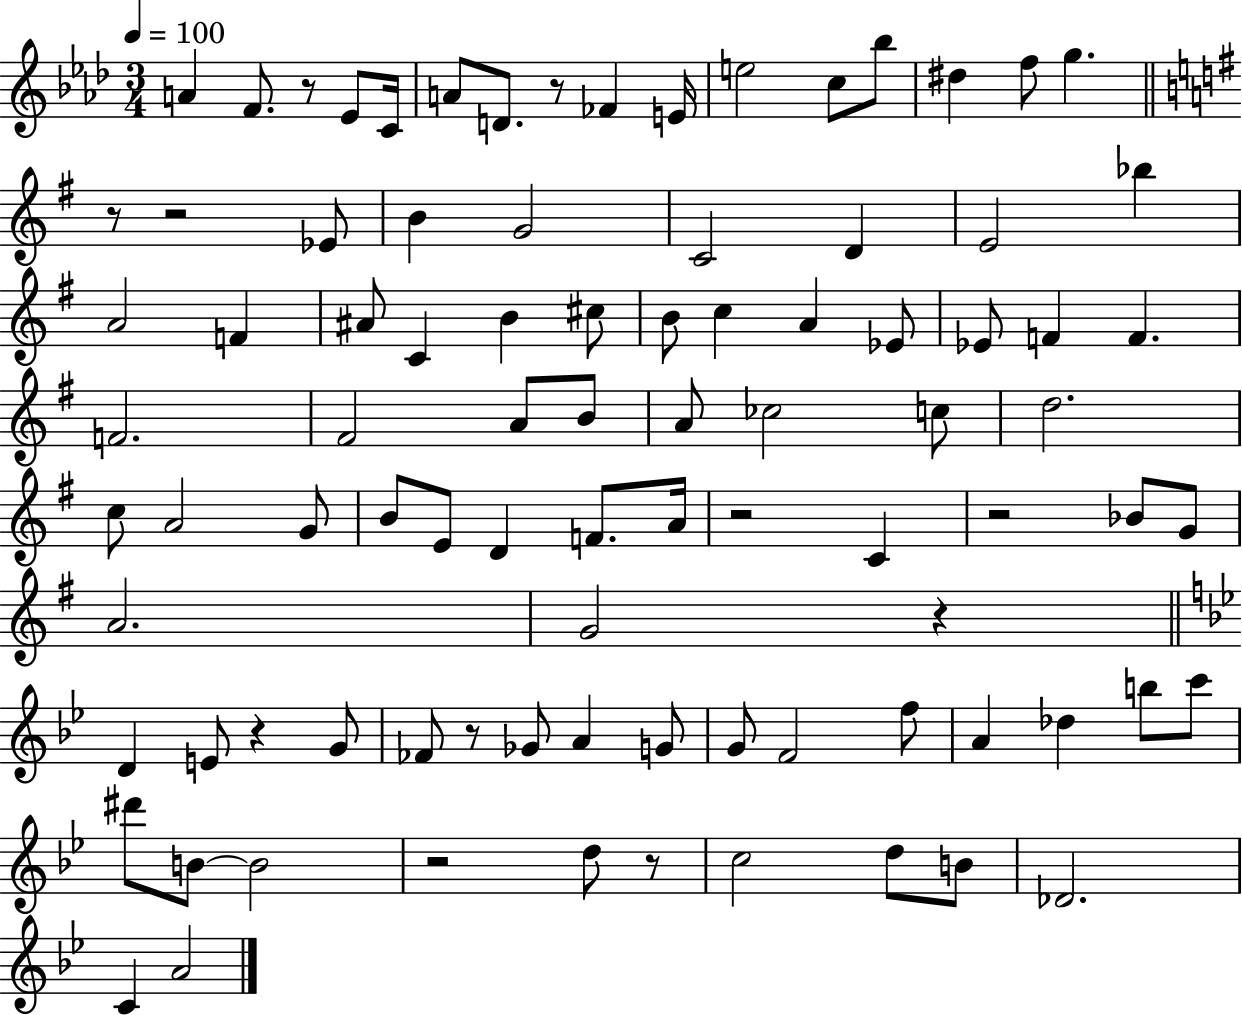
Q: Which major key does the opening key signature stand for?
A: Ab major